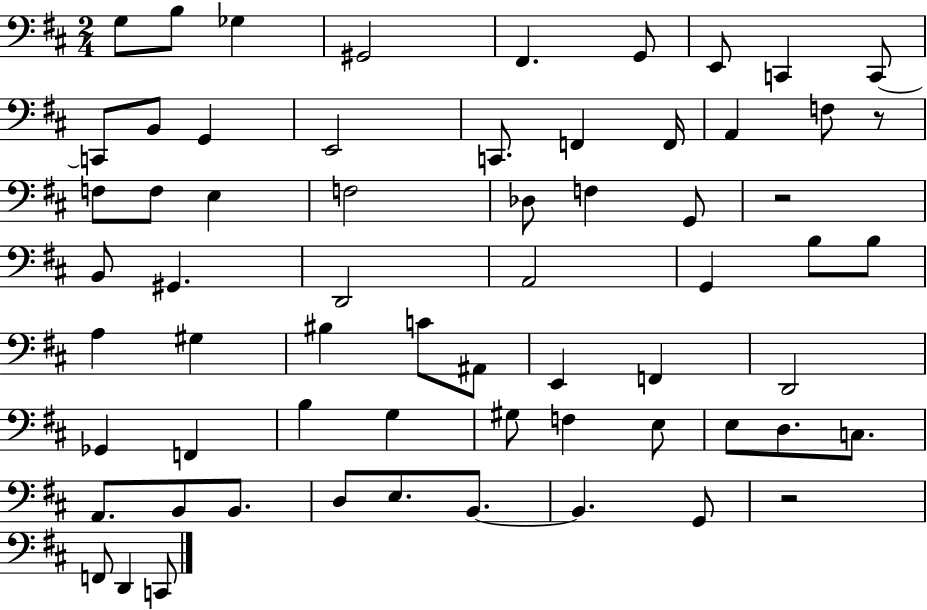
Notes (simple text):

G3/e B3/e Gb3/q G#2/h F#2/q. G2/e E2/e C2/q C2/e C2/e B2/e G2/q E2/h C2/e. F2/q F2/s A2/q F3/e R/e F3/e F3/e E3/q F3/h Db3/e F3/q G2/e R/h B2/e G#2/q. D2/h A2/h G2/q B3/e B3/e A3/q G#3/q B#3/q C4/e A#2/e E2/q F2/q D2/h Gb2/q F2/q B3/q G3/q G#3/e F3/q E3/e E3/e D3/e. C3/e. A2/e. B2/e B2/e. D3/e E3/e. B2/e. B2/q. G2/e R/h F2/e D2/q C2/e